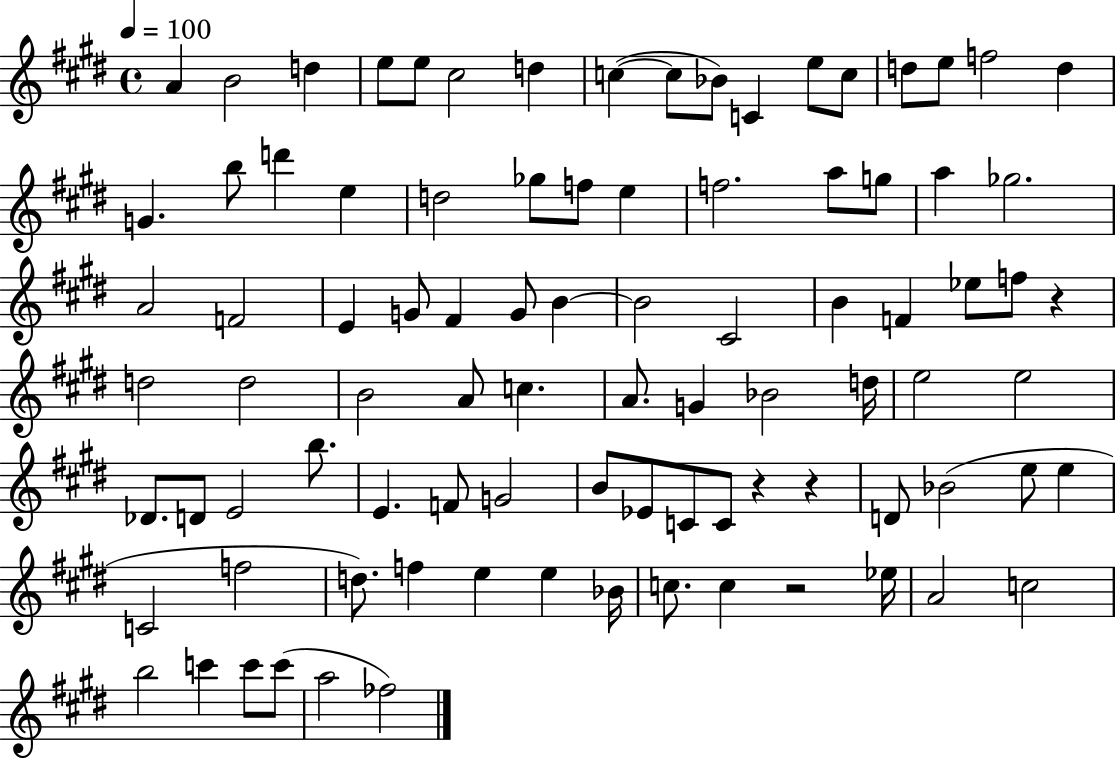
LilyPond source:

{
  \clef treble
  \time 4/4
  \defaultTimeSignature
  \key e \major
  \tempo 4 = 100
  a'4 b'2 d''4 | e''8 e''8 cis''2 d''4 | c''4~( c''8 bes'8) c'4 e''8 c''8 | d''8 e''8 f''2 d''4 | \break g'4. b''8 d'''4 e''4 | d''2 ges''8 f''8 e''4 | f''2. a''8 g''8 | a''4 ges''2. | \break a'2 f'2 | e'4 g'8 fis'4 g'8 b'4~ | b'2 cis'2 | b'4 f'4 ees''8 f''8 r4 | \break d''2 d''2 | b'2 a'8 c''4. | a'8. g'4 bes'2 d''16 | e''2 e''2 | \break des'8. d'8 e'2 b''8. | e'4. f'8 g'2 | b'8 ees'8 c'8 c'8 r4 r4 | d'8 bes'2( e''8 e''4 | \break c'2 f''2 | d''8.) f''4 e''4 e''4 bes'16 | c''8. c''4 r2 ees''16 | a'2 c''2 | \break b''2 c'''4 c'''8 c'''8( | a''2 fes''2) | \bar "|."
}